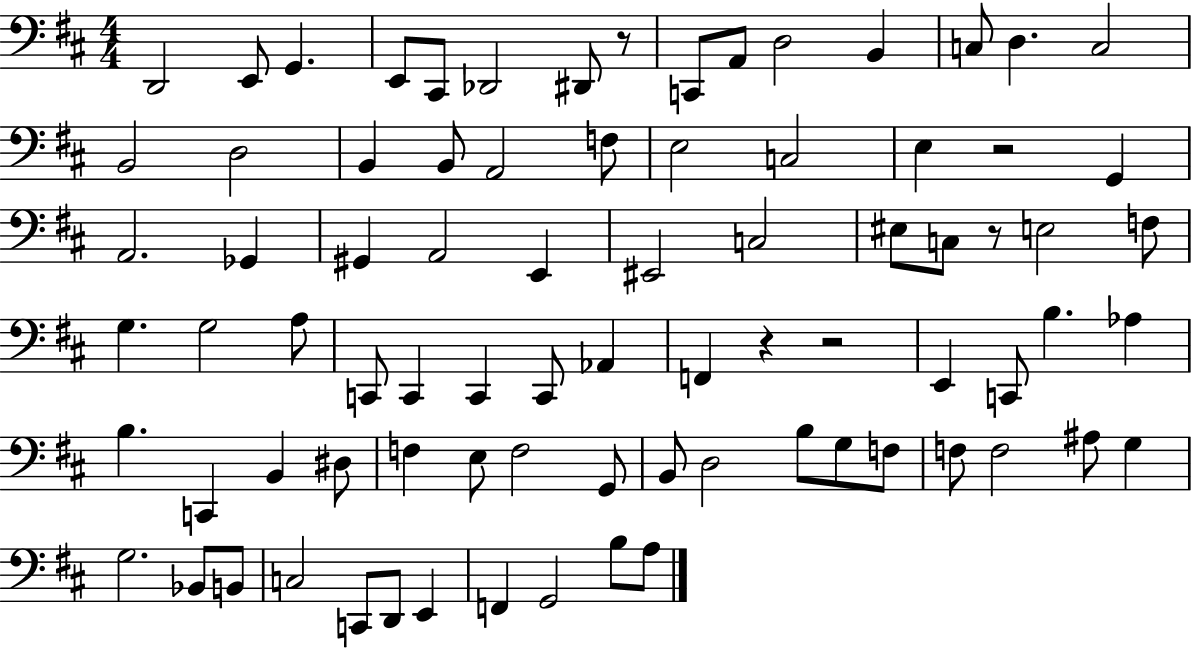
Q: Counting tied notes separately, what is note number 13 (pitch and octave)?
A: D3